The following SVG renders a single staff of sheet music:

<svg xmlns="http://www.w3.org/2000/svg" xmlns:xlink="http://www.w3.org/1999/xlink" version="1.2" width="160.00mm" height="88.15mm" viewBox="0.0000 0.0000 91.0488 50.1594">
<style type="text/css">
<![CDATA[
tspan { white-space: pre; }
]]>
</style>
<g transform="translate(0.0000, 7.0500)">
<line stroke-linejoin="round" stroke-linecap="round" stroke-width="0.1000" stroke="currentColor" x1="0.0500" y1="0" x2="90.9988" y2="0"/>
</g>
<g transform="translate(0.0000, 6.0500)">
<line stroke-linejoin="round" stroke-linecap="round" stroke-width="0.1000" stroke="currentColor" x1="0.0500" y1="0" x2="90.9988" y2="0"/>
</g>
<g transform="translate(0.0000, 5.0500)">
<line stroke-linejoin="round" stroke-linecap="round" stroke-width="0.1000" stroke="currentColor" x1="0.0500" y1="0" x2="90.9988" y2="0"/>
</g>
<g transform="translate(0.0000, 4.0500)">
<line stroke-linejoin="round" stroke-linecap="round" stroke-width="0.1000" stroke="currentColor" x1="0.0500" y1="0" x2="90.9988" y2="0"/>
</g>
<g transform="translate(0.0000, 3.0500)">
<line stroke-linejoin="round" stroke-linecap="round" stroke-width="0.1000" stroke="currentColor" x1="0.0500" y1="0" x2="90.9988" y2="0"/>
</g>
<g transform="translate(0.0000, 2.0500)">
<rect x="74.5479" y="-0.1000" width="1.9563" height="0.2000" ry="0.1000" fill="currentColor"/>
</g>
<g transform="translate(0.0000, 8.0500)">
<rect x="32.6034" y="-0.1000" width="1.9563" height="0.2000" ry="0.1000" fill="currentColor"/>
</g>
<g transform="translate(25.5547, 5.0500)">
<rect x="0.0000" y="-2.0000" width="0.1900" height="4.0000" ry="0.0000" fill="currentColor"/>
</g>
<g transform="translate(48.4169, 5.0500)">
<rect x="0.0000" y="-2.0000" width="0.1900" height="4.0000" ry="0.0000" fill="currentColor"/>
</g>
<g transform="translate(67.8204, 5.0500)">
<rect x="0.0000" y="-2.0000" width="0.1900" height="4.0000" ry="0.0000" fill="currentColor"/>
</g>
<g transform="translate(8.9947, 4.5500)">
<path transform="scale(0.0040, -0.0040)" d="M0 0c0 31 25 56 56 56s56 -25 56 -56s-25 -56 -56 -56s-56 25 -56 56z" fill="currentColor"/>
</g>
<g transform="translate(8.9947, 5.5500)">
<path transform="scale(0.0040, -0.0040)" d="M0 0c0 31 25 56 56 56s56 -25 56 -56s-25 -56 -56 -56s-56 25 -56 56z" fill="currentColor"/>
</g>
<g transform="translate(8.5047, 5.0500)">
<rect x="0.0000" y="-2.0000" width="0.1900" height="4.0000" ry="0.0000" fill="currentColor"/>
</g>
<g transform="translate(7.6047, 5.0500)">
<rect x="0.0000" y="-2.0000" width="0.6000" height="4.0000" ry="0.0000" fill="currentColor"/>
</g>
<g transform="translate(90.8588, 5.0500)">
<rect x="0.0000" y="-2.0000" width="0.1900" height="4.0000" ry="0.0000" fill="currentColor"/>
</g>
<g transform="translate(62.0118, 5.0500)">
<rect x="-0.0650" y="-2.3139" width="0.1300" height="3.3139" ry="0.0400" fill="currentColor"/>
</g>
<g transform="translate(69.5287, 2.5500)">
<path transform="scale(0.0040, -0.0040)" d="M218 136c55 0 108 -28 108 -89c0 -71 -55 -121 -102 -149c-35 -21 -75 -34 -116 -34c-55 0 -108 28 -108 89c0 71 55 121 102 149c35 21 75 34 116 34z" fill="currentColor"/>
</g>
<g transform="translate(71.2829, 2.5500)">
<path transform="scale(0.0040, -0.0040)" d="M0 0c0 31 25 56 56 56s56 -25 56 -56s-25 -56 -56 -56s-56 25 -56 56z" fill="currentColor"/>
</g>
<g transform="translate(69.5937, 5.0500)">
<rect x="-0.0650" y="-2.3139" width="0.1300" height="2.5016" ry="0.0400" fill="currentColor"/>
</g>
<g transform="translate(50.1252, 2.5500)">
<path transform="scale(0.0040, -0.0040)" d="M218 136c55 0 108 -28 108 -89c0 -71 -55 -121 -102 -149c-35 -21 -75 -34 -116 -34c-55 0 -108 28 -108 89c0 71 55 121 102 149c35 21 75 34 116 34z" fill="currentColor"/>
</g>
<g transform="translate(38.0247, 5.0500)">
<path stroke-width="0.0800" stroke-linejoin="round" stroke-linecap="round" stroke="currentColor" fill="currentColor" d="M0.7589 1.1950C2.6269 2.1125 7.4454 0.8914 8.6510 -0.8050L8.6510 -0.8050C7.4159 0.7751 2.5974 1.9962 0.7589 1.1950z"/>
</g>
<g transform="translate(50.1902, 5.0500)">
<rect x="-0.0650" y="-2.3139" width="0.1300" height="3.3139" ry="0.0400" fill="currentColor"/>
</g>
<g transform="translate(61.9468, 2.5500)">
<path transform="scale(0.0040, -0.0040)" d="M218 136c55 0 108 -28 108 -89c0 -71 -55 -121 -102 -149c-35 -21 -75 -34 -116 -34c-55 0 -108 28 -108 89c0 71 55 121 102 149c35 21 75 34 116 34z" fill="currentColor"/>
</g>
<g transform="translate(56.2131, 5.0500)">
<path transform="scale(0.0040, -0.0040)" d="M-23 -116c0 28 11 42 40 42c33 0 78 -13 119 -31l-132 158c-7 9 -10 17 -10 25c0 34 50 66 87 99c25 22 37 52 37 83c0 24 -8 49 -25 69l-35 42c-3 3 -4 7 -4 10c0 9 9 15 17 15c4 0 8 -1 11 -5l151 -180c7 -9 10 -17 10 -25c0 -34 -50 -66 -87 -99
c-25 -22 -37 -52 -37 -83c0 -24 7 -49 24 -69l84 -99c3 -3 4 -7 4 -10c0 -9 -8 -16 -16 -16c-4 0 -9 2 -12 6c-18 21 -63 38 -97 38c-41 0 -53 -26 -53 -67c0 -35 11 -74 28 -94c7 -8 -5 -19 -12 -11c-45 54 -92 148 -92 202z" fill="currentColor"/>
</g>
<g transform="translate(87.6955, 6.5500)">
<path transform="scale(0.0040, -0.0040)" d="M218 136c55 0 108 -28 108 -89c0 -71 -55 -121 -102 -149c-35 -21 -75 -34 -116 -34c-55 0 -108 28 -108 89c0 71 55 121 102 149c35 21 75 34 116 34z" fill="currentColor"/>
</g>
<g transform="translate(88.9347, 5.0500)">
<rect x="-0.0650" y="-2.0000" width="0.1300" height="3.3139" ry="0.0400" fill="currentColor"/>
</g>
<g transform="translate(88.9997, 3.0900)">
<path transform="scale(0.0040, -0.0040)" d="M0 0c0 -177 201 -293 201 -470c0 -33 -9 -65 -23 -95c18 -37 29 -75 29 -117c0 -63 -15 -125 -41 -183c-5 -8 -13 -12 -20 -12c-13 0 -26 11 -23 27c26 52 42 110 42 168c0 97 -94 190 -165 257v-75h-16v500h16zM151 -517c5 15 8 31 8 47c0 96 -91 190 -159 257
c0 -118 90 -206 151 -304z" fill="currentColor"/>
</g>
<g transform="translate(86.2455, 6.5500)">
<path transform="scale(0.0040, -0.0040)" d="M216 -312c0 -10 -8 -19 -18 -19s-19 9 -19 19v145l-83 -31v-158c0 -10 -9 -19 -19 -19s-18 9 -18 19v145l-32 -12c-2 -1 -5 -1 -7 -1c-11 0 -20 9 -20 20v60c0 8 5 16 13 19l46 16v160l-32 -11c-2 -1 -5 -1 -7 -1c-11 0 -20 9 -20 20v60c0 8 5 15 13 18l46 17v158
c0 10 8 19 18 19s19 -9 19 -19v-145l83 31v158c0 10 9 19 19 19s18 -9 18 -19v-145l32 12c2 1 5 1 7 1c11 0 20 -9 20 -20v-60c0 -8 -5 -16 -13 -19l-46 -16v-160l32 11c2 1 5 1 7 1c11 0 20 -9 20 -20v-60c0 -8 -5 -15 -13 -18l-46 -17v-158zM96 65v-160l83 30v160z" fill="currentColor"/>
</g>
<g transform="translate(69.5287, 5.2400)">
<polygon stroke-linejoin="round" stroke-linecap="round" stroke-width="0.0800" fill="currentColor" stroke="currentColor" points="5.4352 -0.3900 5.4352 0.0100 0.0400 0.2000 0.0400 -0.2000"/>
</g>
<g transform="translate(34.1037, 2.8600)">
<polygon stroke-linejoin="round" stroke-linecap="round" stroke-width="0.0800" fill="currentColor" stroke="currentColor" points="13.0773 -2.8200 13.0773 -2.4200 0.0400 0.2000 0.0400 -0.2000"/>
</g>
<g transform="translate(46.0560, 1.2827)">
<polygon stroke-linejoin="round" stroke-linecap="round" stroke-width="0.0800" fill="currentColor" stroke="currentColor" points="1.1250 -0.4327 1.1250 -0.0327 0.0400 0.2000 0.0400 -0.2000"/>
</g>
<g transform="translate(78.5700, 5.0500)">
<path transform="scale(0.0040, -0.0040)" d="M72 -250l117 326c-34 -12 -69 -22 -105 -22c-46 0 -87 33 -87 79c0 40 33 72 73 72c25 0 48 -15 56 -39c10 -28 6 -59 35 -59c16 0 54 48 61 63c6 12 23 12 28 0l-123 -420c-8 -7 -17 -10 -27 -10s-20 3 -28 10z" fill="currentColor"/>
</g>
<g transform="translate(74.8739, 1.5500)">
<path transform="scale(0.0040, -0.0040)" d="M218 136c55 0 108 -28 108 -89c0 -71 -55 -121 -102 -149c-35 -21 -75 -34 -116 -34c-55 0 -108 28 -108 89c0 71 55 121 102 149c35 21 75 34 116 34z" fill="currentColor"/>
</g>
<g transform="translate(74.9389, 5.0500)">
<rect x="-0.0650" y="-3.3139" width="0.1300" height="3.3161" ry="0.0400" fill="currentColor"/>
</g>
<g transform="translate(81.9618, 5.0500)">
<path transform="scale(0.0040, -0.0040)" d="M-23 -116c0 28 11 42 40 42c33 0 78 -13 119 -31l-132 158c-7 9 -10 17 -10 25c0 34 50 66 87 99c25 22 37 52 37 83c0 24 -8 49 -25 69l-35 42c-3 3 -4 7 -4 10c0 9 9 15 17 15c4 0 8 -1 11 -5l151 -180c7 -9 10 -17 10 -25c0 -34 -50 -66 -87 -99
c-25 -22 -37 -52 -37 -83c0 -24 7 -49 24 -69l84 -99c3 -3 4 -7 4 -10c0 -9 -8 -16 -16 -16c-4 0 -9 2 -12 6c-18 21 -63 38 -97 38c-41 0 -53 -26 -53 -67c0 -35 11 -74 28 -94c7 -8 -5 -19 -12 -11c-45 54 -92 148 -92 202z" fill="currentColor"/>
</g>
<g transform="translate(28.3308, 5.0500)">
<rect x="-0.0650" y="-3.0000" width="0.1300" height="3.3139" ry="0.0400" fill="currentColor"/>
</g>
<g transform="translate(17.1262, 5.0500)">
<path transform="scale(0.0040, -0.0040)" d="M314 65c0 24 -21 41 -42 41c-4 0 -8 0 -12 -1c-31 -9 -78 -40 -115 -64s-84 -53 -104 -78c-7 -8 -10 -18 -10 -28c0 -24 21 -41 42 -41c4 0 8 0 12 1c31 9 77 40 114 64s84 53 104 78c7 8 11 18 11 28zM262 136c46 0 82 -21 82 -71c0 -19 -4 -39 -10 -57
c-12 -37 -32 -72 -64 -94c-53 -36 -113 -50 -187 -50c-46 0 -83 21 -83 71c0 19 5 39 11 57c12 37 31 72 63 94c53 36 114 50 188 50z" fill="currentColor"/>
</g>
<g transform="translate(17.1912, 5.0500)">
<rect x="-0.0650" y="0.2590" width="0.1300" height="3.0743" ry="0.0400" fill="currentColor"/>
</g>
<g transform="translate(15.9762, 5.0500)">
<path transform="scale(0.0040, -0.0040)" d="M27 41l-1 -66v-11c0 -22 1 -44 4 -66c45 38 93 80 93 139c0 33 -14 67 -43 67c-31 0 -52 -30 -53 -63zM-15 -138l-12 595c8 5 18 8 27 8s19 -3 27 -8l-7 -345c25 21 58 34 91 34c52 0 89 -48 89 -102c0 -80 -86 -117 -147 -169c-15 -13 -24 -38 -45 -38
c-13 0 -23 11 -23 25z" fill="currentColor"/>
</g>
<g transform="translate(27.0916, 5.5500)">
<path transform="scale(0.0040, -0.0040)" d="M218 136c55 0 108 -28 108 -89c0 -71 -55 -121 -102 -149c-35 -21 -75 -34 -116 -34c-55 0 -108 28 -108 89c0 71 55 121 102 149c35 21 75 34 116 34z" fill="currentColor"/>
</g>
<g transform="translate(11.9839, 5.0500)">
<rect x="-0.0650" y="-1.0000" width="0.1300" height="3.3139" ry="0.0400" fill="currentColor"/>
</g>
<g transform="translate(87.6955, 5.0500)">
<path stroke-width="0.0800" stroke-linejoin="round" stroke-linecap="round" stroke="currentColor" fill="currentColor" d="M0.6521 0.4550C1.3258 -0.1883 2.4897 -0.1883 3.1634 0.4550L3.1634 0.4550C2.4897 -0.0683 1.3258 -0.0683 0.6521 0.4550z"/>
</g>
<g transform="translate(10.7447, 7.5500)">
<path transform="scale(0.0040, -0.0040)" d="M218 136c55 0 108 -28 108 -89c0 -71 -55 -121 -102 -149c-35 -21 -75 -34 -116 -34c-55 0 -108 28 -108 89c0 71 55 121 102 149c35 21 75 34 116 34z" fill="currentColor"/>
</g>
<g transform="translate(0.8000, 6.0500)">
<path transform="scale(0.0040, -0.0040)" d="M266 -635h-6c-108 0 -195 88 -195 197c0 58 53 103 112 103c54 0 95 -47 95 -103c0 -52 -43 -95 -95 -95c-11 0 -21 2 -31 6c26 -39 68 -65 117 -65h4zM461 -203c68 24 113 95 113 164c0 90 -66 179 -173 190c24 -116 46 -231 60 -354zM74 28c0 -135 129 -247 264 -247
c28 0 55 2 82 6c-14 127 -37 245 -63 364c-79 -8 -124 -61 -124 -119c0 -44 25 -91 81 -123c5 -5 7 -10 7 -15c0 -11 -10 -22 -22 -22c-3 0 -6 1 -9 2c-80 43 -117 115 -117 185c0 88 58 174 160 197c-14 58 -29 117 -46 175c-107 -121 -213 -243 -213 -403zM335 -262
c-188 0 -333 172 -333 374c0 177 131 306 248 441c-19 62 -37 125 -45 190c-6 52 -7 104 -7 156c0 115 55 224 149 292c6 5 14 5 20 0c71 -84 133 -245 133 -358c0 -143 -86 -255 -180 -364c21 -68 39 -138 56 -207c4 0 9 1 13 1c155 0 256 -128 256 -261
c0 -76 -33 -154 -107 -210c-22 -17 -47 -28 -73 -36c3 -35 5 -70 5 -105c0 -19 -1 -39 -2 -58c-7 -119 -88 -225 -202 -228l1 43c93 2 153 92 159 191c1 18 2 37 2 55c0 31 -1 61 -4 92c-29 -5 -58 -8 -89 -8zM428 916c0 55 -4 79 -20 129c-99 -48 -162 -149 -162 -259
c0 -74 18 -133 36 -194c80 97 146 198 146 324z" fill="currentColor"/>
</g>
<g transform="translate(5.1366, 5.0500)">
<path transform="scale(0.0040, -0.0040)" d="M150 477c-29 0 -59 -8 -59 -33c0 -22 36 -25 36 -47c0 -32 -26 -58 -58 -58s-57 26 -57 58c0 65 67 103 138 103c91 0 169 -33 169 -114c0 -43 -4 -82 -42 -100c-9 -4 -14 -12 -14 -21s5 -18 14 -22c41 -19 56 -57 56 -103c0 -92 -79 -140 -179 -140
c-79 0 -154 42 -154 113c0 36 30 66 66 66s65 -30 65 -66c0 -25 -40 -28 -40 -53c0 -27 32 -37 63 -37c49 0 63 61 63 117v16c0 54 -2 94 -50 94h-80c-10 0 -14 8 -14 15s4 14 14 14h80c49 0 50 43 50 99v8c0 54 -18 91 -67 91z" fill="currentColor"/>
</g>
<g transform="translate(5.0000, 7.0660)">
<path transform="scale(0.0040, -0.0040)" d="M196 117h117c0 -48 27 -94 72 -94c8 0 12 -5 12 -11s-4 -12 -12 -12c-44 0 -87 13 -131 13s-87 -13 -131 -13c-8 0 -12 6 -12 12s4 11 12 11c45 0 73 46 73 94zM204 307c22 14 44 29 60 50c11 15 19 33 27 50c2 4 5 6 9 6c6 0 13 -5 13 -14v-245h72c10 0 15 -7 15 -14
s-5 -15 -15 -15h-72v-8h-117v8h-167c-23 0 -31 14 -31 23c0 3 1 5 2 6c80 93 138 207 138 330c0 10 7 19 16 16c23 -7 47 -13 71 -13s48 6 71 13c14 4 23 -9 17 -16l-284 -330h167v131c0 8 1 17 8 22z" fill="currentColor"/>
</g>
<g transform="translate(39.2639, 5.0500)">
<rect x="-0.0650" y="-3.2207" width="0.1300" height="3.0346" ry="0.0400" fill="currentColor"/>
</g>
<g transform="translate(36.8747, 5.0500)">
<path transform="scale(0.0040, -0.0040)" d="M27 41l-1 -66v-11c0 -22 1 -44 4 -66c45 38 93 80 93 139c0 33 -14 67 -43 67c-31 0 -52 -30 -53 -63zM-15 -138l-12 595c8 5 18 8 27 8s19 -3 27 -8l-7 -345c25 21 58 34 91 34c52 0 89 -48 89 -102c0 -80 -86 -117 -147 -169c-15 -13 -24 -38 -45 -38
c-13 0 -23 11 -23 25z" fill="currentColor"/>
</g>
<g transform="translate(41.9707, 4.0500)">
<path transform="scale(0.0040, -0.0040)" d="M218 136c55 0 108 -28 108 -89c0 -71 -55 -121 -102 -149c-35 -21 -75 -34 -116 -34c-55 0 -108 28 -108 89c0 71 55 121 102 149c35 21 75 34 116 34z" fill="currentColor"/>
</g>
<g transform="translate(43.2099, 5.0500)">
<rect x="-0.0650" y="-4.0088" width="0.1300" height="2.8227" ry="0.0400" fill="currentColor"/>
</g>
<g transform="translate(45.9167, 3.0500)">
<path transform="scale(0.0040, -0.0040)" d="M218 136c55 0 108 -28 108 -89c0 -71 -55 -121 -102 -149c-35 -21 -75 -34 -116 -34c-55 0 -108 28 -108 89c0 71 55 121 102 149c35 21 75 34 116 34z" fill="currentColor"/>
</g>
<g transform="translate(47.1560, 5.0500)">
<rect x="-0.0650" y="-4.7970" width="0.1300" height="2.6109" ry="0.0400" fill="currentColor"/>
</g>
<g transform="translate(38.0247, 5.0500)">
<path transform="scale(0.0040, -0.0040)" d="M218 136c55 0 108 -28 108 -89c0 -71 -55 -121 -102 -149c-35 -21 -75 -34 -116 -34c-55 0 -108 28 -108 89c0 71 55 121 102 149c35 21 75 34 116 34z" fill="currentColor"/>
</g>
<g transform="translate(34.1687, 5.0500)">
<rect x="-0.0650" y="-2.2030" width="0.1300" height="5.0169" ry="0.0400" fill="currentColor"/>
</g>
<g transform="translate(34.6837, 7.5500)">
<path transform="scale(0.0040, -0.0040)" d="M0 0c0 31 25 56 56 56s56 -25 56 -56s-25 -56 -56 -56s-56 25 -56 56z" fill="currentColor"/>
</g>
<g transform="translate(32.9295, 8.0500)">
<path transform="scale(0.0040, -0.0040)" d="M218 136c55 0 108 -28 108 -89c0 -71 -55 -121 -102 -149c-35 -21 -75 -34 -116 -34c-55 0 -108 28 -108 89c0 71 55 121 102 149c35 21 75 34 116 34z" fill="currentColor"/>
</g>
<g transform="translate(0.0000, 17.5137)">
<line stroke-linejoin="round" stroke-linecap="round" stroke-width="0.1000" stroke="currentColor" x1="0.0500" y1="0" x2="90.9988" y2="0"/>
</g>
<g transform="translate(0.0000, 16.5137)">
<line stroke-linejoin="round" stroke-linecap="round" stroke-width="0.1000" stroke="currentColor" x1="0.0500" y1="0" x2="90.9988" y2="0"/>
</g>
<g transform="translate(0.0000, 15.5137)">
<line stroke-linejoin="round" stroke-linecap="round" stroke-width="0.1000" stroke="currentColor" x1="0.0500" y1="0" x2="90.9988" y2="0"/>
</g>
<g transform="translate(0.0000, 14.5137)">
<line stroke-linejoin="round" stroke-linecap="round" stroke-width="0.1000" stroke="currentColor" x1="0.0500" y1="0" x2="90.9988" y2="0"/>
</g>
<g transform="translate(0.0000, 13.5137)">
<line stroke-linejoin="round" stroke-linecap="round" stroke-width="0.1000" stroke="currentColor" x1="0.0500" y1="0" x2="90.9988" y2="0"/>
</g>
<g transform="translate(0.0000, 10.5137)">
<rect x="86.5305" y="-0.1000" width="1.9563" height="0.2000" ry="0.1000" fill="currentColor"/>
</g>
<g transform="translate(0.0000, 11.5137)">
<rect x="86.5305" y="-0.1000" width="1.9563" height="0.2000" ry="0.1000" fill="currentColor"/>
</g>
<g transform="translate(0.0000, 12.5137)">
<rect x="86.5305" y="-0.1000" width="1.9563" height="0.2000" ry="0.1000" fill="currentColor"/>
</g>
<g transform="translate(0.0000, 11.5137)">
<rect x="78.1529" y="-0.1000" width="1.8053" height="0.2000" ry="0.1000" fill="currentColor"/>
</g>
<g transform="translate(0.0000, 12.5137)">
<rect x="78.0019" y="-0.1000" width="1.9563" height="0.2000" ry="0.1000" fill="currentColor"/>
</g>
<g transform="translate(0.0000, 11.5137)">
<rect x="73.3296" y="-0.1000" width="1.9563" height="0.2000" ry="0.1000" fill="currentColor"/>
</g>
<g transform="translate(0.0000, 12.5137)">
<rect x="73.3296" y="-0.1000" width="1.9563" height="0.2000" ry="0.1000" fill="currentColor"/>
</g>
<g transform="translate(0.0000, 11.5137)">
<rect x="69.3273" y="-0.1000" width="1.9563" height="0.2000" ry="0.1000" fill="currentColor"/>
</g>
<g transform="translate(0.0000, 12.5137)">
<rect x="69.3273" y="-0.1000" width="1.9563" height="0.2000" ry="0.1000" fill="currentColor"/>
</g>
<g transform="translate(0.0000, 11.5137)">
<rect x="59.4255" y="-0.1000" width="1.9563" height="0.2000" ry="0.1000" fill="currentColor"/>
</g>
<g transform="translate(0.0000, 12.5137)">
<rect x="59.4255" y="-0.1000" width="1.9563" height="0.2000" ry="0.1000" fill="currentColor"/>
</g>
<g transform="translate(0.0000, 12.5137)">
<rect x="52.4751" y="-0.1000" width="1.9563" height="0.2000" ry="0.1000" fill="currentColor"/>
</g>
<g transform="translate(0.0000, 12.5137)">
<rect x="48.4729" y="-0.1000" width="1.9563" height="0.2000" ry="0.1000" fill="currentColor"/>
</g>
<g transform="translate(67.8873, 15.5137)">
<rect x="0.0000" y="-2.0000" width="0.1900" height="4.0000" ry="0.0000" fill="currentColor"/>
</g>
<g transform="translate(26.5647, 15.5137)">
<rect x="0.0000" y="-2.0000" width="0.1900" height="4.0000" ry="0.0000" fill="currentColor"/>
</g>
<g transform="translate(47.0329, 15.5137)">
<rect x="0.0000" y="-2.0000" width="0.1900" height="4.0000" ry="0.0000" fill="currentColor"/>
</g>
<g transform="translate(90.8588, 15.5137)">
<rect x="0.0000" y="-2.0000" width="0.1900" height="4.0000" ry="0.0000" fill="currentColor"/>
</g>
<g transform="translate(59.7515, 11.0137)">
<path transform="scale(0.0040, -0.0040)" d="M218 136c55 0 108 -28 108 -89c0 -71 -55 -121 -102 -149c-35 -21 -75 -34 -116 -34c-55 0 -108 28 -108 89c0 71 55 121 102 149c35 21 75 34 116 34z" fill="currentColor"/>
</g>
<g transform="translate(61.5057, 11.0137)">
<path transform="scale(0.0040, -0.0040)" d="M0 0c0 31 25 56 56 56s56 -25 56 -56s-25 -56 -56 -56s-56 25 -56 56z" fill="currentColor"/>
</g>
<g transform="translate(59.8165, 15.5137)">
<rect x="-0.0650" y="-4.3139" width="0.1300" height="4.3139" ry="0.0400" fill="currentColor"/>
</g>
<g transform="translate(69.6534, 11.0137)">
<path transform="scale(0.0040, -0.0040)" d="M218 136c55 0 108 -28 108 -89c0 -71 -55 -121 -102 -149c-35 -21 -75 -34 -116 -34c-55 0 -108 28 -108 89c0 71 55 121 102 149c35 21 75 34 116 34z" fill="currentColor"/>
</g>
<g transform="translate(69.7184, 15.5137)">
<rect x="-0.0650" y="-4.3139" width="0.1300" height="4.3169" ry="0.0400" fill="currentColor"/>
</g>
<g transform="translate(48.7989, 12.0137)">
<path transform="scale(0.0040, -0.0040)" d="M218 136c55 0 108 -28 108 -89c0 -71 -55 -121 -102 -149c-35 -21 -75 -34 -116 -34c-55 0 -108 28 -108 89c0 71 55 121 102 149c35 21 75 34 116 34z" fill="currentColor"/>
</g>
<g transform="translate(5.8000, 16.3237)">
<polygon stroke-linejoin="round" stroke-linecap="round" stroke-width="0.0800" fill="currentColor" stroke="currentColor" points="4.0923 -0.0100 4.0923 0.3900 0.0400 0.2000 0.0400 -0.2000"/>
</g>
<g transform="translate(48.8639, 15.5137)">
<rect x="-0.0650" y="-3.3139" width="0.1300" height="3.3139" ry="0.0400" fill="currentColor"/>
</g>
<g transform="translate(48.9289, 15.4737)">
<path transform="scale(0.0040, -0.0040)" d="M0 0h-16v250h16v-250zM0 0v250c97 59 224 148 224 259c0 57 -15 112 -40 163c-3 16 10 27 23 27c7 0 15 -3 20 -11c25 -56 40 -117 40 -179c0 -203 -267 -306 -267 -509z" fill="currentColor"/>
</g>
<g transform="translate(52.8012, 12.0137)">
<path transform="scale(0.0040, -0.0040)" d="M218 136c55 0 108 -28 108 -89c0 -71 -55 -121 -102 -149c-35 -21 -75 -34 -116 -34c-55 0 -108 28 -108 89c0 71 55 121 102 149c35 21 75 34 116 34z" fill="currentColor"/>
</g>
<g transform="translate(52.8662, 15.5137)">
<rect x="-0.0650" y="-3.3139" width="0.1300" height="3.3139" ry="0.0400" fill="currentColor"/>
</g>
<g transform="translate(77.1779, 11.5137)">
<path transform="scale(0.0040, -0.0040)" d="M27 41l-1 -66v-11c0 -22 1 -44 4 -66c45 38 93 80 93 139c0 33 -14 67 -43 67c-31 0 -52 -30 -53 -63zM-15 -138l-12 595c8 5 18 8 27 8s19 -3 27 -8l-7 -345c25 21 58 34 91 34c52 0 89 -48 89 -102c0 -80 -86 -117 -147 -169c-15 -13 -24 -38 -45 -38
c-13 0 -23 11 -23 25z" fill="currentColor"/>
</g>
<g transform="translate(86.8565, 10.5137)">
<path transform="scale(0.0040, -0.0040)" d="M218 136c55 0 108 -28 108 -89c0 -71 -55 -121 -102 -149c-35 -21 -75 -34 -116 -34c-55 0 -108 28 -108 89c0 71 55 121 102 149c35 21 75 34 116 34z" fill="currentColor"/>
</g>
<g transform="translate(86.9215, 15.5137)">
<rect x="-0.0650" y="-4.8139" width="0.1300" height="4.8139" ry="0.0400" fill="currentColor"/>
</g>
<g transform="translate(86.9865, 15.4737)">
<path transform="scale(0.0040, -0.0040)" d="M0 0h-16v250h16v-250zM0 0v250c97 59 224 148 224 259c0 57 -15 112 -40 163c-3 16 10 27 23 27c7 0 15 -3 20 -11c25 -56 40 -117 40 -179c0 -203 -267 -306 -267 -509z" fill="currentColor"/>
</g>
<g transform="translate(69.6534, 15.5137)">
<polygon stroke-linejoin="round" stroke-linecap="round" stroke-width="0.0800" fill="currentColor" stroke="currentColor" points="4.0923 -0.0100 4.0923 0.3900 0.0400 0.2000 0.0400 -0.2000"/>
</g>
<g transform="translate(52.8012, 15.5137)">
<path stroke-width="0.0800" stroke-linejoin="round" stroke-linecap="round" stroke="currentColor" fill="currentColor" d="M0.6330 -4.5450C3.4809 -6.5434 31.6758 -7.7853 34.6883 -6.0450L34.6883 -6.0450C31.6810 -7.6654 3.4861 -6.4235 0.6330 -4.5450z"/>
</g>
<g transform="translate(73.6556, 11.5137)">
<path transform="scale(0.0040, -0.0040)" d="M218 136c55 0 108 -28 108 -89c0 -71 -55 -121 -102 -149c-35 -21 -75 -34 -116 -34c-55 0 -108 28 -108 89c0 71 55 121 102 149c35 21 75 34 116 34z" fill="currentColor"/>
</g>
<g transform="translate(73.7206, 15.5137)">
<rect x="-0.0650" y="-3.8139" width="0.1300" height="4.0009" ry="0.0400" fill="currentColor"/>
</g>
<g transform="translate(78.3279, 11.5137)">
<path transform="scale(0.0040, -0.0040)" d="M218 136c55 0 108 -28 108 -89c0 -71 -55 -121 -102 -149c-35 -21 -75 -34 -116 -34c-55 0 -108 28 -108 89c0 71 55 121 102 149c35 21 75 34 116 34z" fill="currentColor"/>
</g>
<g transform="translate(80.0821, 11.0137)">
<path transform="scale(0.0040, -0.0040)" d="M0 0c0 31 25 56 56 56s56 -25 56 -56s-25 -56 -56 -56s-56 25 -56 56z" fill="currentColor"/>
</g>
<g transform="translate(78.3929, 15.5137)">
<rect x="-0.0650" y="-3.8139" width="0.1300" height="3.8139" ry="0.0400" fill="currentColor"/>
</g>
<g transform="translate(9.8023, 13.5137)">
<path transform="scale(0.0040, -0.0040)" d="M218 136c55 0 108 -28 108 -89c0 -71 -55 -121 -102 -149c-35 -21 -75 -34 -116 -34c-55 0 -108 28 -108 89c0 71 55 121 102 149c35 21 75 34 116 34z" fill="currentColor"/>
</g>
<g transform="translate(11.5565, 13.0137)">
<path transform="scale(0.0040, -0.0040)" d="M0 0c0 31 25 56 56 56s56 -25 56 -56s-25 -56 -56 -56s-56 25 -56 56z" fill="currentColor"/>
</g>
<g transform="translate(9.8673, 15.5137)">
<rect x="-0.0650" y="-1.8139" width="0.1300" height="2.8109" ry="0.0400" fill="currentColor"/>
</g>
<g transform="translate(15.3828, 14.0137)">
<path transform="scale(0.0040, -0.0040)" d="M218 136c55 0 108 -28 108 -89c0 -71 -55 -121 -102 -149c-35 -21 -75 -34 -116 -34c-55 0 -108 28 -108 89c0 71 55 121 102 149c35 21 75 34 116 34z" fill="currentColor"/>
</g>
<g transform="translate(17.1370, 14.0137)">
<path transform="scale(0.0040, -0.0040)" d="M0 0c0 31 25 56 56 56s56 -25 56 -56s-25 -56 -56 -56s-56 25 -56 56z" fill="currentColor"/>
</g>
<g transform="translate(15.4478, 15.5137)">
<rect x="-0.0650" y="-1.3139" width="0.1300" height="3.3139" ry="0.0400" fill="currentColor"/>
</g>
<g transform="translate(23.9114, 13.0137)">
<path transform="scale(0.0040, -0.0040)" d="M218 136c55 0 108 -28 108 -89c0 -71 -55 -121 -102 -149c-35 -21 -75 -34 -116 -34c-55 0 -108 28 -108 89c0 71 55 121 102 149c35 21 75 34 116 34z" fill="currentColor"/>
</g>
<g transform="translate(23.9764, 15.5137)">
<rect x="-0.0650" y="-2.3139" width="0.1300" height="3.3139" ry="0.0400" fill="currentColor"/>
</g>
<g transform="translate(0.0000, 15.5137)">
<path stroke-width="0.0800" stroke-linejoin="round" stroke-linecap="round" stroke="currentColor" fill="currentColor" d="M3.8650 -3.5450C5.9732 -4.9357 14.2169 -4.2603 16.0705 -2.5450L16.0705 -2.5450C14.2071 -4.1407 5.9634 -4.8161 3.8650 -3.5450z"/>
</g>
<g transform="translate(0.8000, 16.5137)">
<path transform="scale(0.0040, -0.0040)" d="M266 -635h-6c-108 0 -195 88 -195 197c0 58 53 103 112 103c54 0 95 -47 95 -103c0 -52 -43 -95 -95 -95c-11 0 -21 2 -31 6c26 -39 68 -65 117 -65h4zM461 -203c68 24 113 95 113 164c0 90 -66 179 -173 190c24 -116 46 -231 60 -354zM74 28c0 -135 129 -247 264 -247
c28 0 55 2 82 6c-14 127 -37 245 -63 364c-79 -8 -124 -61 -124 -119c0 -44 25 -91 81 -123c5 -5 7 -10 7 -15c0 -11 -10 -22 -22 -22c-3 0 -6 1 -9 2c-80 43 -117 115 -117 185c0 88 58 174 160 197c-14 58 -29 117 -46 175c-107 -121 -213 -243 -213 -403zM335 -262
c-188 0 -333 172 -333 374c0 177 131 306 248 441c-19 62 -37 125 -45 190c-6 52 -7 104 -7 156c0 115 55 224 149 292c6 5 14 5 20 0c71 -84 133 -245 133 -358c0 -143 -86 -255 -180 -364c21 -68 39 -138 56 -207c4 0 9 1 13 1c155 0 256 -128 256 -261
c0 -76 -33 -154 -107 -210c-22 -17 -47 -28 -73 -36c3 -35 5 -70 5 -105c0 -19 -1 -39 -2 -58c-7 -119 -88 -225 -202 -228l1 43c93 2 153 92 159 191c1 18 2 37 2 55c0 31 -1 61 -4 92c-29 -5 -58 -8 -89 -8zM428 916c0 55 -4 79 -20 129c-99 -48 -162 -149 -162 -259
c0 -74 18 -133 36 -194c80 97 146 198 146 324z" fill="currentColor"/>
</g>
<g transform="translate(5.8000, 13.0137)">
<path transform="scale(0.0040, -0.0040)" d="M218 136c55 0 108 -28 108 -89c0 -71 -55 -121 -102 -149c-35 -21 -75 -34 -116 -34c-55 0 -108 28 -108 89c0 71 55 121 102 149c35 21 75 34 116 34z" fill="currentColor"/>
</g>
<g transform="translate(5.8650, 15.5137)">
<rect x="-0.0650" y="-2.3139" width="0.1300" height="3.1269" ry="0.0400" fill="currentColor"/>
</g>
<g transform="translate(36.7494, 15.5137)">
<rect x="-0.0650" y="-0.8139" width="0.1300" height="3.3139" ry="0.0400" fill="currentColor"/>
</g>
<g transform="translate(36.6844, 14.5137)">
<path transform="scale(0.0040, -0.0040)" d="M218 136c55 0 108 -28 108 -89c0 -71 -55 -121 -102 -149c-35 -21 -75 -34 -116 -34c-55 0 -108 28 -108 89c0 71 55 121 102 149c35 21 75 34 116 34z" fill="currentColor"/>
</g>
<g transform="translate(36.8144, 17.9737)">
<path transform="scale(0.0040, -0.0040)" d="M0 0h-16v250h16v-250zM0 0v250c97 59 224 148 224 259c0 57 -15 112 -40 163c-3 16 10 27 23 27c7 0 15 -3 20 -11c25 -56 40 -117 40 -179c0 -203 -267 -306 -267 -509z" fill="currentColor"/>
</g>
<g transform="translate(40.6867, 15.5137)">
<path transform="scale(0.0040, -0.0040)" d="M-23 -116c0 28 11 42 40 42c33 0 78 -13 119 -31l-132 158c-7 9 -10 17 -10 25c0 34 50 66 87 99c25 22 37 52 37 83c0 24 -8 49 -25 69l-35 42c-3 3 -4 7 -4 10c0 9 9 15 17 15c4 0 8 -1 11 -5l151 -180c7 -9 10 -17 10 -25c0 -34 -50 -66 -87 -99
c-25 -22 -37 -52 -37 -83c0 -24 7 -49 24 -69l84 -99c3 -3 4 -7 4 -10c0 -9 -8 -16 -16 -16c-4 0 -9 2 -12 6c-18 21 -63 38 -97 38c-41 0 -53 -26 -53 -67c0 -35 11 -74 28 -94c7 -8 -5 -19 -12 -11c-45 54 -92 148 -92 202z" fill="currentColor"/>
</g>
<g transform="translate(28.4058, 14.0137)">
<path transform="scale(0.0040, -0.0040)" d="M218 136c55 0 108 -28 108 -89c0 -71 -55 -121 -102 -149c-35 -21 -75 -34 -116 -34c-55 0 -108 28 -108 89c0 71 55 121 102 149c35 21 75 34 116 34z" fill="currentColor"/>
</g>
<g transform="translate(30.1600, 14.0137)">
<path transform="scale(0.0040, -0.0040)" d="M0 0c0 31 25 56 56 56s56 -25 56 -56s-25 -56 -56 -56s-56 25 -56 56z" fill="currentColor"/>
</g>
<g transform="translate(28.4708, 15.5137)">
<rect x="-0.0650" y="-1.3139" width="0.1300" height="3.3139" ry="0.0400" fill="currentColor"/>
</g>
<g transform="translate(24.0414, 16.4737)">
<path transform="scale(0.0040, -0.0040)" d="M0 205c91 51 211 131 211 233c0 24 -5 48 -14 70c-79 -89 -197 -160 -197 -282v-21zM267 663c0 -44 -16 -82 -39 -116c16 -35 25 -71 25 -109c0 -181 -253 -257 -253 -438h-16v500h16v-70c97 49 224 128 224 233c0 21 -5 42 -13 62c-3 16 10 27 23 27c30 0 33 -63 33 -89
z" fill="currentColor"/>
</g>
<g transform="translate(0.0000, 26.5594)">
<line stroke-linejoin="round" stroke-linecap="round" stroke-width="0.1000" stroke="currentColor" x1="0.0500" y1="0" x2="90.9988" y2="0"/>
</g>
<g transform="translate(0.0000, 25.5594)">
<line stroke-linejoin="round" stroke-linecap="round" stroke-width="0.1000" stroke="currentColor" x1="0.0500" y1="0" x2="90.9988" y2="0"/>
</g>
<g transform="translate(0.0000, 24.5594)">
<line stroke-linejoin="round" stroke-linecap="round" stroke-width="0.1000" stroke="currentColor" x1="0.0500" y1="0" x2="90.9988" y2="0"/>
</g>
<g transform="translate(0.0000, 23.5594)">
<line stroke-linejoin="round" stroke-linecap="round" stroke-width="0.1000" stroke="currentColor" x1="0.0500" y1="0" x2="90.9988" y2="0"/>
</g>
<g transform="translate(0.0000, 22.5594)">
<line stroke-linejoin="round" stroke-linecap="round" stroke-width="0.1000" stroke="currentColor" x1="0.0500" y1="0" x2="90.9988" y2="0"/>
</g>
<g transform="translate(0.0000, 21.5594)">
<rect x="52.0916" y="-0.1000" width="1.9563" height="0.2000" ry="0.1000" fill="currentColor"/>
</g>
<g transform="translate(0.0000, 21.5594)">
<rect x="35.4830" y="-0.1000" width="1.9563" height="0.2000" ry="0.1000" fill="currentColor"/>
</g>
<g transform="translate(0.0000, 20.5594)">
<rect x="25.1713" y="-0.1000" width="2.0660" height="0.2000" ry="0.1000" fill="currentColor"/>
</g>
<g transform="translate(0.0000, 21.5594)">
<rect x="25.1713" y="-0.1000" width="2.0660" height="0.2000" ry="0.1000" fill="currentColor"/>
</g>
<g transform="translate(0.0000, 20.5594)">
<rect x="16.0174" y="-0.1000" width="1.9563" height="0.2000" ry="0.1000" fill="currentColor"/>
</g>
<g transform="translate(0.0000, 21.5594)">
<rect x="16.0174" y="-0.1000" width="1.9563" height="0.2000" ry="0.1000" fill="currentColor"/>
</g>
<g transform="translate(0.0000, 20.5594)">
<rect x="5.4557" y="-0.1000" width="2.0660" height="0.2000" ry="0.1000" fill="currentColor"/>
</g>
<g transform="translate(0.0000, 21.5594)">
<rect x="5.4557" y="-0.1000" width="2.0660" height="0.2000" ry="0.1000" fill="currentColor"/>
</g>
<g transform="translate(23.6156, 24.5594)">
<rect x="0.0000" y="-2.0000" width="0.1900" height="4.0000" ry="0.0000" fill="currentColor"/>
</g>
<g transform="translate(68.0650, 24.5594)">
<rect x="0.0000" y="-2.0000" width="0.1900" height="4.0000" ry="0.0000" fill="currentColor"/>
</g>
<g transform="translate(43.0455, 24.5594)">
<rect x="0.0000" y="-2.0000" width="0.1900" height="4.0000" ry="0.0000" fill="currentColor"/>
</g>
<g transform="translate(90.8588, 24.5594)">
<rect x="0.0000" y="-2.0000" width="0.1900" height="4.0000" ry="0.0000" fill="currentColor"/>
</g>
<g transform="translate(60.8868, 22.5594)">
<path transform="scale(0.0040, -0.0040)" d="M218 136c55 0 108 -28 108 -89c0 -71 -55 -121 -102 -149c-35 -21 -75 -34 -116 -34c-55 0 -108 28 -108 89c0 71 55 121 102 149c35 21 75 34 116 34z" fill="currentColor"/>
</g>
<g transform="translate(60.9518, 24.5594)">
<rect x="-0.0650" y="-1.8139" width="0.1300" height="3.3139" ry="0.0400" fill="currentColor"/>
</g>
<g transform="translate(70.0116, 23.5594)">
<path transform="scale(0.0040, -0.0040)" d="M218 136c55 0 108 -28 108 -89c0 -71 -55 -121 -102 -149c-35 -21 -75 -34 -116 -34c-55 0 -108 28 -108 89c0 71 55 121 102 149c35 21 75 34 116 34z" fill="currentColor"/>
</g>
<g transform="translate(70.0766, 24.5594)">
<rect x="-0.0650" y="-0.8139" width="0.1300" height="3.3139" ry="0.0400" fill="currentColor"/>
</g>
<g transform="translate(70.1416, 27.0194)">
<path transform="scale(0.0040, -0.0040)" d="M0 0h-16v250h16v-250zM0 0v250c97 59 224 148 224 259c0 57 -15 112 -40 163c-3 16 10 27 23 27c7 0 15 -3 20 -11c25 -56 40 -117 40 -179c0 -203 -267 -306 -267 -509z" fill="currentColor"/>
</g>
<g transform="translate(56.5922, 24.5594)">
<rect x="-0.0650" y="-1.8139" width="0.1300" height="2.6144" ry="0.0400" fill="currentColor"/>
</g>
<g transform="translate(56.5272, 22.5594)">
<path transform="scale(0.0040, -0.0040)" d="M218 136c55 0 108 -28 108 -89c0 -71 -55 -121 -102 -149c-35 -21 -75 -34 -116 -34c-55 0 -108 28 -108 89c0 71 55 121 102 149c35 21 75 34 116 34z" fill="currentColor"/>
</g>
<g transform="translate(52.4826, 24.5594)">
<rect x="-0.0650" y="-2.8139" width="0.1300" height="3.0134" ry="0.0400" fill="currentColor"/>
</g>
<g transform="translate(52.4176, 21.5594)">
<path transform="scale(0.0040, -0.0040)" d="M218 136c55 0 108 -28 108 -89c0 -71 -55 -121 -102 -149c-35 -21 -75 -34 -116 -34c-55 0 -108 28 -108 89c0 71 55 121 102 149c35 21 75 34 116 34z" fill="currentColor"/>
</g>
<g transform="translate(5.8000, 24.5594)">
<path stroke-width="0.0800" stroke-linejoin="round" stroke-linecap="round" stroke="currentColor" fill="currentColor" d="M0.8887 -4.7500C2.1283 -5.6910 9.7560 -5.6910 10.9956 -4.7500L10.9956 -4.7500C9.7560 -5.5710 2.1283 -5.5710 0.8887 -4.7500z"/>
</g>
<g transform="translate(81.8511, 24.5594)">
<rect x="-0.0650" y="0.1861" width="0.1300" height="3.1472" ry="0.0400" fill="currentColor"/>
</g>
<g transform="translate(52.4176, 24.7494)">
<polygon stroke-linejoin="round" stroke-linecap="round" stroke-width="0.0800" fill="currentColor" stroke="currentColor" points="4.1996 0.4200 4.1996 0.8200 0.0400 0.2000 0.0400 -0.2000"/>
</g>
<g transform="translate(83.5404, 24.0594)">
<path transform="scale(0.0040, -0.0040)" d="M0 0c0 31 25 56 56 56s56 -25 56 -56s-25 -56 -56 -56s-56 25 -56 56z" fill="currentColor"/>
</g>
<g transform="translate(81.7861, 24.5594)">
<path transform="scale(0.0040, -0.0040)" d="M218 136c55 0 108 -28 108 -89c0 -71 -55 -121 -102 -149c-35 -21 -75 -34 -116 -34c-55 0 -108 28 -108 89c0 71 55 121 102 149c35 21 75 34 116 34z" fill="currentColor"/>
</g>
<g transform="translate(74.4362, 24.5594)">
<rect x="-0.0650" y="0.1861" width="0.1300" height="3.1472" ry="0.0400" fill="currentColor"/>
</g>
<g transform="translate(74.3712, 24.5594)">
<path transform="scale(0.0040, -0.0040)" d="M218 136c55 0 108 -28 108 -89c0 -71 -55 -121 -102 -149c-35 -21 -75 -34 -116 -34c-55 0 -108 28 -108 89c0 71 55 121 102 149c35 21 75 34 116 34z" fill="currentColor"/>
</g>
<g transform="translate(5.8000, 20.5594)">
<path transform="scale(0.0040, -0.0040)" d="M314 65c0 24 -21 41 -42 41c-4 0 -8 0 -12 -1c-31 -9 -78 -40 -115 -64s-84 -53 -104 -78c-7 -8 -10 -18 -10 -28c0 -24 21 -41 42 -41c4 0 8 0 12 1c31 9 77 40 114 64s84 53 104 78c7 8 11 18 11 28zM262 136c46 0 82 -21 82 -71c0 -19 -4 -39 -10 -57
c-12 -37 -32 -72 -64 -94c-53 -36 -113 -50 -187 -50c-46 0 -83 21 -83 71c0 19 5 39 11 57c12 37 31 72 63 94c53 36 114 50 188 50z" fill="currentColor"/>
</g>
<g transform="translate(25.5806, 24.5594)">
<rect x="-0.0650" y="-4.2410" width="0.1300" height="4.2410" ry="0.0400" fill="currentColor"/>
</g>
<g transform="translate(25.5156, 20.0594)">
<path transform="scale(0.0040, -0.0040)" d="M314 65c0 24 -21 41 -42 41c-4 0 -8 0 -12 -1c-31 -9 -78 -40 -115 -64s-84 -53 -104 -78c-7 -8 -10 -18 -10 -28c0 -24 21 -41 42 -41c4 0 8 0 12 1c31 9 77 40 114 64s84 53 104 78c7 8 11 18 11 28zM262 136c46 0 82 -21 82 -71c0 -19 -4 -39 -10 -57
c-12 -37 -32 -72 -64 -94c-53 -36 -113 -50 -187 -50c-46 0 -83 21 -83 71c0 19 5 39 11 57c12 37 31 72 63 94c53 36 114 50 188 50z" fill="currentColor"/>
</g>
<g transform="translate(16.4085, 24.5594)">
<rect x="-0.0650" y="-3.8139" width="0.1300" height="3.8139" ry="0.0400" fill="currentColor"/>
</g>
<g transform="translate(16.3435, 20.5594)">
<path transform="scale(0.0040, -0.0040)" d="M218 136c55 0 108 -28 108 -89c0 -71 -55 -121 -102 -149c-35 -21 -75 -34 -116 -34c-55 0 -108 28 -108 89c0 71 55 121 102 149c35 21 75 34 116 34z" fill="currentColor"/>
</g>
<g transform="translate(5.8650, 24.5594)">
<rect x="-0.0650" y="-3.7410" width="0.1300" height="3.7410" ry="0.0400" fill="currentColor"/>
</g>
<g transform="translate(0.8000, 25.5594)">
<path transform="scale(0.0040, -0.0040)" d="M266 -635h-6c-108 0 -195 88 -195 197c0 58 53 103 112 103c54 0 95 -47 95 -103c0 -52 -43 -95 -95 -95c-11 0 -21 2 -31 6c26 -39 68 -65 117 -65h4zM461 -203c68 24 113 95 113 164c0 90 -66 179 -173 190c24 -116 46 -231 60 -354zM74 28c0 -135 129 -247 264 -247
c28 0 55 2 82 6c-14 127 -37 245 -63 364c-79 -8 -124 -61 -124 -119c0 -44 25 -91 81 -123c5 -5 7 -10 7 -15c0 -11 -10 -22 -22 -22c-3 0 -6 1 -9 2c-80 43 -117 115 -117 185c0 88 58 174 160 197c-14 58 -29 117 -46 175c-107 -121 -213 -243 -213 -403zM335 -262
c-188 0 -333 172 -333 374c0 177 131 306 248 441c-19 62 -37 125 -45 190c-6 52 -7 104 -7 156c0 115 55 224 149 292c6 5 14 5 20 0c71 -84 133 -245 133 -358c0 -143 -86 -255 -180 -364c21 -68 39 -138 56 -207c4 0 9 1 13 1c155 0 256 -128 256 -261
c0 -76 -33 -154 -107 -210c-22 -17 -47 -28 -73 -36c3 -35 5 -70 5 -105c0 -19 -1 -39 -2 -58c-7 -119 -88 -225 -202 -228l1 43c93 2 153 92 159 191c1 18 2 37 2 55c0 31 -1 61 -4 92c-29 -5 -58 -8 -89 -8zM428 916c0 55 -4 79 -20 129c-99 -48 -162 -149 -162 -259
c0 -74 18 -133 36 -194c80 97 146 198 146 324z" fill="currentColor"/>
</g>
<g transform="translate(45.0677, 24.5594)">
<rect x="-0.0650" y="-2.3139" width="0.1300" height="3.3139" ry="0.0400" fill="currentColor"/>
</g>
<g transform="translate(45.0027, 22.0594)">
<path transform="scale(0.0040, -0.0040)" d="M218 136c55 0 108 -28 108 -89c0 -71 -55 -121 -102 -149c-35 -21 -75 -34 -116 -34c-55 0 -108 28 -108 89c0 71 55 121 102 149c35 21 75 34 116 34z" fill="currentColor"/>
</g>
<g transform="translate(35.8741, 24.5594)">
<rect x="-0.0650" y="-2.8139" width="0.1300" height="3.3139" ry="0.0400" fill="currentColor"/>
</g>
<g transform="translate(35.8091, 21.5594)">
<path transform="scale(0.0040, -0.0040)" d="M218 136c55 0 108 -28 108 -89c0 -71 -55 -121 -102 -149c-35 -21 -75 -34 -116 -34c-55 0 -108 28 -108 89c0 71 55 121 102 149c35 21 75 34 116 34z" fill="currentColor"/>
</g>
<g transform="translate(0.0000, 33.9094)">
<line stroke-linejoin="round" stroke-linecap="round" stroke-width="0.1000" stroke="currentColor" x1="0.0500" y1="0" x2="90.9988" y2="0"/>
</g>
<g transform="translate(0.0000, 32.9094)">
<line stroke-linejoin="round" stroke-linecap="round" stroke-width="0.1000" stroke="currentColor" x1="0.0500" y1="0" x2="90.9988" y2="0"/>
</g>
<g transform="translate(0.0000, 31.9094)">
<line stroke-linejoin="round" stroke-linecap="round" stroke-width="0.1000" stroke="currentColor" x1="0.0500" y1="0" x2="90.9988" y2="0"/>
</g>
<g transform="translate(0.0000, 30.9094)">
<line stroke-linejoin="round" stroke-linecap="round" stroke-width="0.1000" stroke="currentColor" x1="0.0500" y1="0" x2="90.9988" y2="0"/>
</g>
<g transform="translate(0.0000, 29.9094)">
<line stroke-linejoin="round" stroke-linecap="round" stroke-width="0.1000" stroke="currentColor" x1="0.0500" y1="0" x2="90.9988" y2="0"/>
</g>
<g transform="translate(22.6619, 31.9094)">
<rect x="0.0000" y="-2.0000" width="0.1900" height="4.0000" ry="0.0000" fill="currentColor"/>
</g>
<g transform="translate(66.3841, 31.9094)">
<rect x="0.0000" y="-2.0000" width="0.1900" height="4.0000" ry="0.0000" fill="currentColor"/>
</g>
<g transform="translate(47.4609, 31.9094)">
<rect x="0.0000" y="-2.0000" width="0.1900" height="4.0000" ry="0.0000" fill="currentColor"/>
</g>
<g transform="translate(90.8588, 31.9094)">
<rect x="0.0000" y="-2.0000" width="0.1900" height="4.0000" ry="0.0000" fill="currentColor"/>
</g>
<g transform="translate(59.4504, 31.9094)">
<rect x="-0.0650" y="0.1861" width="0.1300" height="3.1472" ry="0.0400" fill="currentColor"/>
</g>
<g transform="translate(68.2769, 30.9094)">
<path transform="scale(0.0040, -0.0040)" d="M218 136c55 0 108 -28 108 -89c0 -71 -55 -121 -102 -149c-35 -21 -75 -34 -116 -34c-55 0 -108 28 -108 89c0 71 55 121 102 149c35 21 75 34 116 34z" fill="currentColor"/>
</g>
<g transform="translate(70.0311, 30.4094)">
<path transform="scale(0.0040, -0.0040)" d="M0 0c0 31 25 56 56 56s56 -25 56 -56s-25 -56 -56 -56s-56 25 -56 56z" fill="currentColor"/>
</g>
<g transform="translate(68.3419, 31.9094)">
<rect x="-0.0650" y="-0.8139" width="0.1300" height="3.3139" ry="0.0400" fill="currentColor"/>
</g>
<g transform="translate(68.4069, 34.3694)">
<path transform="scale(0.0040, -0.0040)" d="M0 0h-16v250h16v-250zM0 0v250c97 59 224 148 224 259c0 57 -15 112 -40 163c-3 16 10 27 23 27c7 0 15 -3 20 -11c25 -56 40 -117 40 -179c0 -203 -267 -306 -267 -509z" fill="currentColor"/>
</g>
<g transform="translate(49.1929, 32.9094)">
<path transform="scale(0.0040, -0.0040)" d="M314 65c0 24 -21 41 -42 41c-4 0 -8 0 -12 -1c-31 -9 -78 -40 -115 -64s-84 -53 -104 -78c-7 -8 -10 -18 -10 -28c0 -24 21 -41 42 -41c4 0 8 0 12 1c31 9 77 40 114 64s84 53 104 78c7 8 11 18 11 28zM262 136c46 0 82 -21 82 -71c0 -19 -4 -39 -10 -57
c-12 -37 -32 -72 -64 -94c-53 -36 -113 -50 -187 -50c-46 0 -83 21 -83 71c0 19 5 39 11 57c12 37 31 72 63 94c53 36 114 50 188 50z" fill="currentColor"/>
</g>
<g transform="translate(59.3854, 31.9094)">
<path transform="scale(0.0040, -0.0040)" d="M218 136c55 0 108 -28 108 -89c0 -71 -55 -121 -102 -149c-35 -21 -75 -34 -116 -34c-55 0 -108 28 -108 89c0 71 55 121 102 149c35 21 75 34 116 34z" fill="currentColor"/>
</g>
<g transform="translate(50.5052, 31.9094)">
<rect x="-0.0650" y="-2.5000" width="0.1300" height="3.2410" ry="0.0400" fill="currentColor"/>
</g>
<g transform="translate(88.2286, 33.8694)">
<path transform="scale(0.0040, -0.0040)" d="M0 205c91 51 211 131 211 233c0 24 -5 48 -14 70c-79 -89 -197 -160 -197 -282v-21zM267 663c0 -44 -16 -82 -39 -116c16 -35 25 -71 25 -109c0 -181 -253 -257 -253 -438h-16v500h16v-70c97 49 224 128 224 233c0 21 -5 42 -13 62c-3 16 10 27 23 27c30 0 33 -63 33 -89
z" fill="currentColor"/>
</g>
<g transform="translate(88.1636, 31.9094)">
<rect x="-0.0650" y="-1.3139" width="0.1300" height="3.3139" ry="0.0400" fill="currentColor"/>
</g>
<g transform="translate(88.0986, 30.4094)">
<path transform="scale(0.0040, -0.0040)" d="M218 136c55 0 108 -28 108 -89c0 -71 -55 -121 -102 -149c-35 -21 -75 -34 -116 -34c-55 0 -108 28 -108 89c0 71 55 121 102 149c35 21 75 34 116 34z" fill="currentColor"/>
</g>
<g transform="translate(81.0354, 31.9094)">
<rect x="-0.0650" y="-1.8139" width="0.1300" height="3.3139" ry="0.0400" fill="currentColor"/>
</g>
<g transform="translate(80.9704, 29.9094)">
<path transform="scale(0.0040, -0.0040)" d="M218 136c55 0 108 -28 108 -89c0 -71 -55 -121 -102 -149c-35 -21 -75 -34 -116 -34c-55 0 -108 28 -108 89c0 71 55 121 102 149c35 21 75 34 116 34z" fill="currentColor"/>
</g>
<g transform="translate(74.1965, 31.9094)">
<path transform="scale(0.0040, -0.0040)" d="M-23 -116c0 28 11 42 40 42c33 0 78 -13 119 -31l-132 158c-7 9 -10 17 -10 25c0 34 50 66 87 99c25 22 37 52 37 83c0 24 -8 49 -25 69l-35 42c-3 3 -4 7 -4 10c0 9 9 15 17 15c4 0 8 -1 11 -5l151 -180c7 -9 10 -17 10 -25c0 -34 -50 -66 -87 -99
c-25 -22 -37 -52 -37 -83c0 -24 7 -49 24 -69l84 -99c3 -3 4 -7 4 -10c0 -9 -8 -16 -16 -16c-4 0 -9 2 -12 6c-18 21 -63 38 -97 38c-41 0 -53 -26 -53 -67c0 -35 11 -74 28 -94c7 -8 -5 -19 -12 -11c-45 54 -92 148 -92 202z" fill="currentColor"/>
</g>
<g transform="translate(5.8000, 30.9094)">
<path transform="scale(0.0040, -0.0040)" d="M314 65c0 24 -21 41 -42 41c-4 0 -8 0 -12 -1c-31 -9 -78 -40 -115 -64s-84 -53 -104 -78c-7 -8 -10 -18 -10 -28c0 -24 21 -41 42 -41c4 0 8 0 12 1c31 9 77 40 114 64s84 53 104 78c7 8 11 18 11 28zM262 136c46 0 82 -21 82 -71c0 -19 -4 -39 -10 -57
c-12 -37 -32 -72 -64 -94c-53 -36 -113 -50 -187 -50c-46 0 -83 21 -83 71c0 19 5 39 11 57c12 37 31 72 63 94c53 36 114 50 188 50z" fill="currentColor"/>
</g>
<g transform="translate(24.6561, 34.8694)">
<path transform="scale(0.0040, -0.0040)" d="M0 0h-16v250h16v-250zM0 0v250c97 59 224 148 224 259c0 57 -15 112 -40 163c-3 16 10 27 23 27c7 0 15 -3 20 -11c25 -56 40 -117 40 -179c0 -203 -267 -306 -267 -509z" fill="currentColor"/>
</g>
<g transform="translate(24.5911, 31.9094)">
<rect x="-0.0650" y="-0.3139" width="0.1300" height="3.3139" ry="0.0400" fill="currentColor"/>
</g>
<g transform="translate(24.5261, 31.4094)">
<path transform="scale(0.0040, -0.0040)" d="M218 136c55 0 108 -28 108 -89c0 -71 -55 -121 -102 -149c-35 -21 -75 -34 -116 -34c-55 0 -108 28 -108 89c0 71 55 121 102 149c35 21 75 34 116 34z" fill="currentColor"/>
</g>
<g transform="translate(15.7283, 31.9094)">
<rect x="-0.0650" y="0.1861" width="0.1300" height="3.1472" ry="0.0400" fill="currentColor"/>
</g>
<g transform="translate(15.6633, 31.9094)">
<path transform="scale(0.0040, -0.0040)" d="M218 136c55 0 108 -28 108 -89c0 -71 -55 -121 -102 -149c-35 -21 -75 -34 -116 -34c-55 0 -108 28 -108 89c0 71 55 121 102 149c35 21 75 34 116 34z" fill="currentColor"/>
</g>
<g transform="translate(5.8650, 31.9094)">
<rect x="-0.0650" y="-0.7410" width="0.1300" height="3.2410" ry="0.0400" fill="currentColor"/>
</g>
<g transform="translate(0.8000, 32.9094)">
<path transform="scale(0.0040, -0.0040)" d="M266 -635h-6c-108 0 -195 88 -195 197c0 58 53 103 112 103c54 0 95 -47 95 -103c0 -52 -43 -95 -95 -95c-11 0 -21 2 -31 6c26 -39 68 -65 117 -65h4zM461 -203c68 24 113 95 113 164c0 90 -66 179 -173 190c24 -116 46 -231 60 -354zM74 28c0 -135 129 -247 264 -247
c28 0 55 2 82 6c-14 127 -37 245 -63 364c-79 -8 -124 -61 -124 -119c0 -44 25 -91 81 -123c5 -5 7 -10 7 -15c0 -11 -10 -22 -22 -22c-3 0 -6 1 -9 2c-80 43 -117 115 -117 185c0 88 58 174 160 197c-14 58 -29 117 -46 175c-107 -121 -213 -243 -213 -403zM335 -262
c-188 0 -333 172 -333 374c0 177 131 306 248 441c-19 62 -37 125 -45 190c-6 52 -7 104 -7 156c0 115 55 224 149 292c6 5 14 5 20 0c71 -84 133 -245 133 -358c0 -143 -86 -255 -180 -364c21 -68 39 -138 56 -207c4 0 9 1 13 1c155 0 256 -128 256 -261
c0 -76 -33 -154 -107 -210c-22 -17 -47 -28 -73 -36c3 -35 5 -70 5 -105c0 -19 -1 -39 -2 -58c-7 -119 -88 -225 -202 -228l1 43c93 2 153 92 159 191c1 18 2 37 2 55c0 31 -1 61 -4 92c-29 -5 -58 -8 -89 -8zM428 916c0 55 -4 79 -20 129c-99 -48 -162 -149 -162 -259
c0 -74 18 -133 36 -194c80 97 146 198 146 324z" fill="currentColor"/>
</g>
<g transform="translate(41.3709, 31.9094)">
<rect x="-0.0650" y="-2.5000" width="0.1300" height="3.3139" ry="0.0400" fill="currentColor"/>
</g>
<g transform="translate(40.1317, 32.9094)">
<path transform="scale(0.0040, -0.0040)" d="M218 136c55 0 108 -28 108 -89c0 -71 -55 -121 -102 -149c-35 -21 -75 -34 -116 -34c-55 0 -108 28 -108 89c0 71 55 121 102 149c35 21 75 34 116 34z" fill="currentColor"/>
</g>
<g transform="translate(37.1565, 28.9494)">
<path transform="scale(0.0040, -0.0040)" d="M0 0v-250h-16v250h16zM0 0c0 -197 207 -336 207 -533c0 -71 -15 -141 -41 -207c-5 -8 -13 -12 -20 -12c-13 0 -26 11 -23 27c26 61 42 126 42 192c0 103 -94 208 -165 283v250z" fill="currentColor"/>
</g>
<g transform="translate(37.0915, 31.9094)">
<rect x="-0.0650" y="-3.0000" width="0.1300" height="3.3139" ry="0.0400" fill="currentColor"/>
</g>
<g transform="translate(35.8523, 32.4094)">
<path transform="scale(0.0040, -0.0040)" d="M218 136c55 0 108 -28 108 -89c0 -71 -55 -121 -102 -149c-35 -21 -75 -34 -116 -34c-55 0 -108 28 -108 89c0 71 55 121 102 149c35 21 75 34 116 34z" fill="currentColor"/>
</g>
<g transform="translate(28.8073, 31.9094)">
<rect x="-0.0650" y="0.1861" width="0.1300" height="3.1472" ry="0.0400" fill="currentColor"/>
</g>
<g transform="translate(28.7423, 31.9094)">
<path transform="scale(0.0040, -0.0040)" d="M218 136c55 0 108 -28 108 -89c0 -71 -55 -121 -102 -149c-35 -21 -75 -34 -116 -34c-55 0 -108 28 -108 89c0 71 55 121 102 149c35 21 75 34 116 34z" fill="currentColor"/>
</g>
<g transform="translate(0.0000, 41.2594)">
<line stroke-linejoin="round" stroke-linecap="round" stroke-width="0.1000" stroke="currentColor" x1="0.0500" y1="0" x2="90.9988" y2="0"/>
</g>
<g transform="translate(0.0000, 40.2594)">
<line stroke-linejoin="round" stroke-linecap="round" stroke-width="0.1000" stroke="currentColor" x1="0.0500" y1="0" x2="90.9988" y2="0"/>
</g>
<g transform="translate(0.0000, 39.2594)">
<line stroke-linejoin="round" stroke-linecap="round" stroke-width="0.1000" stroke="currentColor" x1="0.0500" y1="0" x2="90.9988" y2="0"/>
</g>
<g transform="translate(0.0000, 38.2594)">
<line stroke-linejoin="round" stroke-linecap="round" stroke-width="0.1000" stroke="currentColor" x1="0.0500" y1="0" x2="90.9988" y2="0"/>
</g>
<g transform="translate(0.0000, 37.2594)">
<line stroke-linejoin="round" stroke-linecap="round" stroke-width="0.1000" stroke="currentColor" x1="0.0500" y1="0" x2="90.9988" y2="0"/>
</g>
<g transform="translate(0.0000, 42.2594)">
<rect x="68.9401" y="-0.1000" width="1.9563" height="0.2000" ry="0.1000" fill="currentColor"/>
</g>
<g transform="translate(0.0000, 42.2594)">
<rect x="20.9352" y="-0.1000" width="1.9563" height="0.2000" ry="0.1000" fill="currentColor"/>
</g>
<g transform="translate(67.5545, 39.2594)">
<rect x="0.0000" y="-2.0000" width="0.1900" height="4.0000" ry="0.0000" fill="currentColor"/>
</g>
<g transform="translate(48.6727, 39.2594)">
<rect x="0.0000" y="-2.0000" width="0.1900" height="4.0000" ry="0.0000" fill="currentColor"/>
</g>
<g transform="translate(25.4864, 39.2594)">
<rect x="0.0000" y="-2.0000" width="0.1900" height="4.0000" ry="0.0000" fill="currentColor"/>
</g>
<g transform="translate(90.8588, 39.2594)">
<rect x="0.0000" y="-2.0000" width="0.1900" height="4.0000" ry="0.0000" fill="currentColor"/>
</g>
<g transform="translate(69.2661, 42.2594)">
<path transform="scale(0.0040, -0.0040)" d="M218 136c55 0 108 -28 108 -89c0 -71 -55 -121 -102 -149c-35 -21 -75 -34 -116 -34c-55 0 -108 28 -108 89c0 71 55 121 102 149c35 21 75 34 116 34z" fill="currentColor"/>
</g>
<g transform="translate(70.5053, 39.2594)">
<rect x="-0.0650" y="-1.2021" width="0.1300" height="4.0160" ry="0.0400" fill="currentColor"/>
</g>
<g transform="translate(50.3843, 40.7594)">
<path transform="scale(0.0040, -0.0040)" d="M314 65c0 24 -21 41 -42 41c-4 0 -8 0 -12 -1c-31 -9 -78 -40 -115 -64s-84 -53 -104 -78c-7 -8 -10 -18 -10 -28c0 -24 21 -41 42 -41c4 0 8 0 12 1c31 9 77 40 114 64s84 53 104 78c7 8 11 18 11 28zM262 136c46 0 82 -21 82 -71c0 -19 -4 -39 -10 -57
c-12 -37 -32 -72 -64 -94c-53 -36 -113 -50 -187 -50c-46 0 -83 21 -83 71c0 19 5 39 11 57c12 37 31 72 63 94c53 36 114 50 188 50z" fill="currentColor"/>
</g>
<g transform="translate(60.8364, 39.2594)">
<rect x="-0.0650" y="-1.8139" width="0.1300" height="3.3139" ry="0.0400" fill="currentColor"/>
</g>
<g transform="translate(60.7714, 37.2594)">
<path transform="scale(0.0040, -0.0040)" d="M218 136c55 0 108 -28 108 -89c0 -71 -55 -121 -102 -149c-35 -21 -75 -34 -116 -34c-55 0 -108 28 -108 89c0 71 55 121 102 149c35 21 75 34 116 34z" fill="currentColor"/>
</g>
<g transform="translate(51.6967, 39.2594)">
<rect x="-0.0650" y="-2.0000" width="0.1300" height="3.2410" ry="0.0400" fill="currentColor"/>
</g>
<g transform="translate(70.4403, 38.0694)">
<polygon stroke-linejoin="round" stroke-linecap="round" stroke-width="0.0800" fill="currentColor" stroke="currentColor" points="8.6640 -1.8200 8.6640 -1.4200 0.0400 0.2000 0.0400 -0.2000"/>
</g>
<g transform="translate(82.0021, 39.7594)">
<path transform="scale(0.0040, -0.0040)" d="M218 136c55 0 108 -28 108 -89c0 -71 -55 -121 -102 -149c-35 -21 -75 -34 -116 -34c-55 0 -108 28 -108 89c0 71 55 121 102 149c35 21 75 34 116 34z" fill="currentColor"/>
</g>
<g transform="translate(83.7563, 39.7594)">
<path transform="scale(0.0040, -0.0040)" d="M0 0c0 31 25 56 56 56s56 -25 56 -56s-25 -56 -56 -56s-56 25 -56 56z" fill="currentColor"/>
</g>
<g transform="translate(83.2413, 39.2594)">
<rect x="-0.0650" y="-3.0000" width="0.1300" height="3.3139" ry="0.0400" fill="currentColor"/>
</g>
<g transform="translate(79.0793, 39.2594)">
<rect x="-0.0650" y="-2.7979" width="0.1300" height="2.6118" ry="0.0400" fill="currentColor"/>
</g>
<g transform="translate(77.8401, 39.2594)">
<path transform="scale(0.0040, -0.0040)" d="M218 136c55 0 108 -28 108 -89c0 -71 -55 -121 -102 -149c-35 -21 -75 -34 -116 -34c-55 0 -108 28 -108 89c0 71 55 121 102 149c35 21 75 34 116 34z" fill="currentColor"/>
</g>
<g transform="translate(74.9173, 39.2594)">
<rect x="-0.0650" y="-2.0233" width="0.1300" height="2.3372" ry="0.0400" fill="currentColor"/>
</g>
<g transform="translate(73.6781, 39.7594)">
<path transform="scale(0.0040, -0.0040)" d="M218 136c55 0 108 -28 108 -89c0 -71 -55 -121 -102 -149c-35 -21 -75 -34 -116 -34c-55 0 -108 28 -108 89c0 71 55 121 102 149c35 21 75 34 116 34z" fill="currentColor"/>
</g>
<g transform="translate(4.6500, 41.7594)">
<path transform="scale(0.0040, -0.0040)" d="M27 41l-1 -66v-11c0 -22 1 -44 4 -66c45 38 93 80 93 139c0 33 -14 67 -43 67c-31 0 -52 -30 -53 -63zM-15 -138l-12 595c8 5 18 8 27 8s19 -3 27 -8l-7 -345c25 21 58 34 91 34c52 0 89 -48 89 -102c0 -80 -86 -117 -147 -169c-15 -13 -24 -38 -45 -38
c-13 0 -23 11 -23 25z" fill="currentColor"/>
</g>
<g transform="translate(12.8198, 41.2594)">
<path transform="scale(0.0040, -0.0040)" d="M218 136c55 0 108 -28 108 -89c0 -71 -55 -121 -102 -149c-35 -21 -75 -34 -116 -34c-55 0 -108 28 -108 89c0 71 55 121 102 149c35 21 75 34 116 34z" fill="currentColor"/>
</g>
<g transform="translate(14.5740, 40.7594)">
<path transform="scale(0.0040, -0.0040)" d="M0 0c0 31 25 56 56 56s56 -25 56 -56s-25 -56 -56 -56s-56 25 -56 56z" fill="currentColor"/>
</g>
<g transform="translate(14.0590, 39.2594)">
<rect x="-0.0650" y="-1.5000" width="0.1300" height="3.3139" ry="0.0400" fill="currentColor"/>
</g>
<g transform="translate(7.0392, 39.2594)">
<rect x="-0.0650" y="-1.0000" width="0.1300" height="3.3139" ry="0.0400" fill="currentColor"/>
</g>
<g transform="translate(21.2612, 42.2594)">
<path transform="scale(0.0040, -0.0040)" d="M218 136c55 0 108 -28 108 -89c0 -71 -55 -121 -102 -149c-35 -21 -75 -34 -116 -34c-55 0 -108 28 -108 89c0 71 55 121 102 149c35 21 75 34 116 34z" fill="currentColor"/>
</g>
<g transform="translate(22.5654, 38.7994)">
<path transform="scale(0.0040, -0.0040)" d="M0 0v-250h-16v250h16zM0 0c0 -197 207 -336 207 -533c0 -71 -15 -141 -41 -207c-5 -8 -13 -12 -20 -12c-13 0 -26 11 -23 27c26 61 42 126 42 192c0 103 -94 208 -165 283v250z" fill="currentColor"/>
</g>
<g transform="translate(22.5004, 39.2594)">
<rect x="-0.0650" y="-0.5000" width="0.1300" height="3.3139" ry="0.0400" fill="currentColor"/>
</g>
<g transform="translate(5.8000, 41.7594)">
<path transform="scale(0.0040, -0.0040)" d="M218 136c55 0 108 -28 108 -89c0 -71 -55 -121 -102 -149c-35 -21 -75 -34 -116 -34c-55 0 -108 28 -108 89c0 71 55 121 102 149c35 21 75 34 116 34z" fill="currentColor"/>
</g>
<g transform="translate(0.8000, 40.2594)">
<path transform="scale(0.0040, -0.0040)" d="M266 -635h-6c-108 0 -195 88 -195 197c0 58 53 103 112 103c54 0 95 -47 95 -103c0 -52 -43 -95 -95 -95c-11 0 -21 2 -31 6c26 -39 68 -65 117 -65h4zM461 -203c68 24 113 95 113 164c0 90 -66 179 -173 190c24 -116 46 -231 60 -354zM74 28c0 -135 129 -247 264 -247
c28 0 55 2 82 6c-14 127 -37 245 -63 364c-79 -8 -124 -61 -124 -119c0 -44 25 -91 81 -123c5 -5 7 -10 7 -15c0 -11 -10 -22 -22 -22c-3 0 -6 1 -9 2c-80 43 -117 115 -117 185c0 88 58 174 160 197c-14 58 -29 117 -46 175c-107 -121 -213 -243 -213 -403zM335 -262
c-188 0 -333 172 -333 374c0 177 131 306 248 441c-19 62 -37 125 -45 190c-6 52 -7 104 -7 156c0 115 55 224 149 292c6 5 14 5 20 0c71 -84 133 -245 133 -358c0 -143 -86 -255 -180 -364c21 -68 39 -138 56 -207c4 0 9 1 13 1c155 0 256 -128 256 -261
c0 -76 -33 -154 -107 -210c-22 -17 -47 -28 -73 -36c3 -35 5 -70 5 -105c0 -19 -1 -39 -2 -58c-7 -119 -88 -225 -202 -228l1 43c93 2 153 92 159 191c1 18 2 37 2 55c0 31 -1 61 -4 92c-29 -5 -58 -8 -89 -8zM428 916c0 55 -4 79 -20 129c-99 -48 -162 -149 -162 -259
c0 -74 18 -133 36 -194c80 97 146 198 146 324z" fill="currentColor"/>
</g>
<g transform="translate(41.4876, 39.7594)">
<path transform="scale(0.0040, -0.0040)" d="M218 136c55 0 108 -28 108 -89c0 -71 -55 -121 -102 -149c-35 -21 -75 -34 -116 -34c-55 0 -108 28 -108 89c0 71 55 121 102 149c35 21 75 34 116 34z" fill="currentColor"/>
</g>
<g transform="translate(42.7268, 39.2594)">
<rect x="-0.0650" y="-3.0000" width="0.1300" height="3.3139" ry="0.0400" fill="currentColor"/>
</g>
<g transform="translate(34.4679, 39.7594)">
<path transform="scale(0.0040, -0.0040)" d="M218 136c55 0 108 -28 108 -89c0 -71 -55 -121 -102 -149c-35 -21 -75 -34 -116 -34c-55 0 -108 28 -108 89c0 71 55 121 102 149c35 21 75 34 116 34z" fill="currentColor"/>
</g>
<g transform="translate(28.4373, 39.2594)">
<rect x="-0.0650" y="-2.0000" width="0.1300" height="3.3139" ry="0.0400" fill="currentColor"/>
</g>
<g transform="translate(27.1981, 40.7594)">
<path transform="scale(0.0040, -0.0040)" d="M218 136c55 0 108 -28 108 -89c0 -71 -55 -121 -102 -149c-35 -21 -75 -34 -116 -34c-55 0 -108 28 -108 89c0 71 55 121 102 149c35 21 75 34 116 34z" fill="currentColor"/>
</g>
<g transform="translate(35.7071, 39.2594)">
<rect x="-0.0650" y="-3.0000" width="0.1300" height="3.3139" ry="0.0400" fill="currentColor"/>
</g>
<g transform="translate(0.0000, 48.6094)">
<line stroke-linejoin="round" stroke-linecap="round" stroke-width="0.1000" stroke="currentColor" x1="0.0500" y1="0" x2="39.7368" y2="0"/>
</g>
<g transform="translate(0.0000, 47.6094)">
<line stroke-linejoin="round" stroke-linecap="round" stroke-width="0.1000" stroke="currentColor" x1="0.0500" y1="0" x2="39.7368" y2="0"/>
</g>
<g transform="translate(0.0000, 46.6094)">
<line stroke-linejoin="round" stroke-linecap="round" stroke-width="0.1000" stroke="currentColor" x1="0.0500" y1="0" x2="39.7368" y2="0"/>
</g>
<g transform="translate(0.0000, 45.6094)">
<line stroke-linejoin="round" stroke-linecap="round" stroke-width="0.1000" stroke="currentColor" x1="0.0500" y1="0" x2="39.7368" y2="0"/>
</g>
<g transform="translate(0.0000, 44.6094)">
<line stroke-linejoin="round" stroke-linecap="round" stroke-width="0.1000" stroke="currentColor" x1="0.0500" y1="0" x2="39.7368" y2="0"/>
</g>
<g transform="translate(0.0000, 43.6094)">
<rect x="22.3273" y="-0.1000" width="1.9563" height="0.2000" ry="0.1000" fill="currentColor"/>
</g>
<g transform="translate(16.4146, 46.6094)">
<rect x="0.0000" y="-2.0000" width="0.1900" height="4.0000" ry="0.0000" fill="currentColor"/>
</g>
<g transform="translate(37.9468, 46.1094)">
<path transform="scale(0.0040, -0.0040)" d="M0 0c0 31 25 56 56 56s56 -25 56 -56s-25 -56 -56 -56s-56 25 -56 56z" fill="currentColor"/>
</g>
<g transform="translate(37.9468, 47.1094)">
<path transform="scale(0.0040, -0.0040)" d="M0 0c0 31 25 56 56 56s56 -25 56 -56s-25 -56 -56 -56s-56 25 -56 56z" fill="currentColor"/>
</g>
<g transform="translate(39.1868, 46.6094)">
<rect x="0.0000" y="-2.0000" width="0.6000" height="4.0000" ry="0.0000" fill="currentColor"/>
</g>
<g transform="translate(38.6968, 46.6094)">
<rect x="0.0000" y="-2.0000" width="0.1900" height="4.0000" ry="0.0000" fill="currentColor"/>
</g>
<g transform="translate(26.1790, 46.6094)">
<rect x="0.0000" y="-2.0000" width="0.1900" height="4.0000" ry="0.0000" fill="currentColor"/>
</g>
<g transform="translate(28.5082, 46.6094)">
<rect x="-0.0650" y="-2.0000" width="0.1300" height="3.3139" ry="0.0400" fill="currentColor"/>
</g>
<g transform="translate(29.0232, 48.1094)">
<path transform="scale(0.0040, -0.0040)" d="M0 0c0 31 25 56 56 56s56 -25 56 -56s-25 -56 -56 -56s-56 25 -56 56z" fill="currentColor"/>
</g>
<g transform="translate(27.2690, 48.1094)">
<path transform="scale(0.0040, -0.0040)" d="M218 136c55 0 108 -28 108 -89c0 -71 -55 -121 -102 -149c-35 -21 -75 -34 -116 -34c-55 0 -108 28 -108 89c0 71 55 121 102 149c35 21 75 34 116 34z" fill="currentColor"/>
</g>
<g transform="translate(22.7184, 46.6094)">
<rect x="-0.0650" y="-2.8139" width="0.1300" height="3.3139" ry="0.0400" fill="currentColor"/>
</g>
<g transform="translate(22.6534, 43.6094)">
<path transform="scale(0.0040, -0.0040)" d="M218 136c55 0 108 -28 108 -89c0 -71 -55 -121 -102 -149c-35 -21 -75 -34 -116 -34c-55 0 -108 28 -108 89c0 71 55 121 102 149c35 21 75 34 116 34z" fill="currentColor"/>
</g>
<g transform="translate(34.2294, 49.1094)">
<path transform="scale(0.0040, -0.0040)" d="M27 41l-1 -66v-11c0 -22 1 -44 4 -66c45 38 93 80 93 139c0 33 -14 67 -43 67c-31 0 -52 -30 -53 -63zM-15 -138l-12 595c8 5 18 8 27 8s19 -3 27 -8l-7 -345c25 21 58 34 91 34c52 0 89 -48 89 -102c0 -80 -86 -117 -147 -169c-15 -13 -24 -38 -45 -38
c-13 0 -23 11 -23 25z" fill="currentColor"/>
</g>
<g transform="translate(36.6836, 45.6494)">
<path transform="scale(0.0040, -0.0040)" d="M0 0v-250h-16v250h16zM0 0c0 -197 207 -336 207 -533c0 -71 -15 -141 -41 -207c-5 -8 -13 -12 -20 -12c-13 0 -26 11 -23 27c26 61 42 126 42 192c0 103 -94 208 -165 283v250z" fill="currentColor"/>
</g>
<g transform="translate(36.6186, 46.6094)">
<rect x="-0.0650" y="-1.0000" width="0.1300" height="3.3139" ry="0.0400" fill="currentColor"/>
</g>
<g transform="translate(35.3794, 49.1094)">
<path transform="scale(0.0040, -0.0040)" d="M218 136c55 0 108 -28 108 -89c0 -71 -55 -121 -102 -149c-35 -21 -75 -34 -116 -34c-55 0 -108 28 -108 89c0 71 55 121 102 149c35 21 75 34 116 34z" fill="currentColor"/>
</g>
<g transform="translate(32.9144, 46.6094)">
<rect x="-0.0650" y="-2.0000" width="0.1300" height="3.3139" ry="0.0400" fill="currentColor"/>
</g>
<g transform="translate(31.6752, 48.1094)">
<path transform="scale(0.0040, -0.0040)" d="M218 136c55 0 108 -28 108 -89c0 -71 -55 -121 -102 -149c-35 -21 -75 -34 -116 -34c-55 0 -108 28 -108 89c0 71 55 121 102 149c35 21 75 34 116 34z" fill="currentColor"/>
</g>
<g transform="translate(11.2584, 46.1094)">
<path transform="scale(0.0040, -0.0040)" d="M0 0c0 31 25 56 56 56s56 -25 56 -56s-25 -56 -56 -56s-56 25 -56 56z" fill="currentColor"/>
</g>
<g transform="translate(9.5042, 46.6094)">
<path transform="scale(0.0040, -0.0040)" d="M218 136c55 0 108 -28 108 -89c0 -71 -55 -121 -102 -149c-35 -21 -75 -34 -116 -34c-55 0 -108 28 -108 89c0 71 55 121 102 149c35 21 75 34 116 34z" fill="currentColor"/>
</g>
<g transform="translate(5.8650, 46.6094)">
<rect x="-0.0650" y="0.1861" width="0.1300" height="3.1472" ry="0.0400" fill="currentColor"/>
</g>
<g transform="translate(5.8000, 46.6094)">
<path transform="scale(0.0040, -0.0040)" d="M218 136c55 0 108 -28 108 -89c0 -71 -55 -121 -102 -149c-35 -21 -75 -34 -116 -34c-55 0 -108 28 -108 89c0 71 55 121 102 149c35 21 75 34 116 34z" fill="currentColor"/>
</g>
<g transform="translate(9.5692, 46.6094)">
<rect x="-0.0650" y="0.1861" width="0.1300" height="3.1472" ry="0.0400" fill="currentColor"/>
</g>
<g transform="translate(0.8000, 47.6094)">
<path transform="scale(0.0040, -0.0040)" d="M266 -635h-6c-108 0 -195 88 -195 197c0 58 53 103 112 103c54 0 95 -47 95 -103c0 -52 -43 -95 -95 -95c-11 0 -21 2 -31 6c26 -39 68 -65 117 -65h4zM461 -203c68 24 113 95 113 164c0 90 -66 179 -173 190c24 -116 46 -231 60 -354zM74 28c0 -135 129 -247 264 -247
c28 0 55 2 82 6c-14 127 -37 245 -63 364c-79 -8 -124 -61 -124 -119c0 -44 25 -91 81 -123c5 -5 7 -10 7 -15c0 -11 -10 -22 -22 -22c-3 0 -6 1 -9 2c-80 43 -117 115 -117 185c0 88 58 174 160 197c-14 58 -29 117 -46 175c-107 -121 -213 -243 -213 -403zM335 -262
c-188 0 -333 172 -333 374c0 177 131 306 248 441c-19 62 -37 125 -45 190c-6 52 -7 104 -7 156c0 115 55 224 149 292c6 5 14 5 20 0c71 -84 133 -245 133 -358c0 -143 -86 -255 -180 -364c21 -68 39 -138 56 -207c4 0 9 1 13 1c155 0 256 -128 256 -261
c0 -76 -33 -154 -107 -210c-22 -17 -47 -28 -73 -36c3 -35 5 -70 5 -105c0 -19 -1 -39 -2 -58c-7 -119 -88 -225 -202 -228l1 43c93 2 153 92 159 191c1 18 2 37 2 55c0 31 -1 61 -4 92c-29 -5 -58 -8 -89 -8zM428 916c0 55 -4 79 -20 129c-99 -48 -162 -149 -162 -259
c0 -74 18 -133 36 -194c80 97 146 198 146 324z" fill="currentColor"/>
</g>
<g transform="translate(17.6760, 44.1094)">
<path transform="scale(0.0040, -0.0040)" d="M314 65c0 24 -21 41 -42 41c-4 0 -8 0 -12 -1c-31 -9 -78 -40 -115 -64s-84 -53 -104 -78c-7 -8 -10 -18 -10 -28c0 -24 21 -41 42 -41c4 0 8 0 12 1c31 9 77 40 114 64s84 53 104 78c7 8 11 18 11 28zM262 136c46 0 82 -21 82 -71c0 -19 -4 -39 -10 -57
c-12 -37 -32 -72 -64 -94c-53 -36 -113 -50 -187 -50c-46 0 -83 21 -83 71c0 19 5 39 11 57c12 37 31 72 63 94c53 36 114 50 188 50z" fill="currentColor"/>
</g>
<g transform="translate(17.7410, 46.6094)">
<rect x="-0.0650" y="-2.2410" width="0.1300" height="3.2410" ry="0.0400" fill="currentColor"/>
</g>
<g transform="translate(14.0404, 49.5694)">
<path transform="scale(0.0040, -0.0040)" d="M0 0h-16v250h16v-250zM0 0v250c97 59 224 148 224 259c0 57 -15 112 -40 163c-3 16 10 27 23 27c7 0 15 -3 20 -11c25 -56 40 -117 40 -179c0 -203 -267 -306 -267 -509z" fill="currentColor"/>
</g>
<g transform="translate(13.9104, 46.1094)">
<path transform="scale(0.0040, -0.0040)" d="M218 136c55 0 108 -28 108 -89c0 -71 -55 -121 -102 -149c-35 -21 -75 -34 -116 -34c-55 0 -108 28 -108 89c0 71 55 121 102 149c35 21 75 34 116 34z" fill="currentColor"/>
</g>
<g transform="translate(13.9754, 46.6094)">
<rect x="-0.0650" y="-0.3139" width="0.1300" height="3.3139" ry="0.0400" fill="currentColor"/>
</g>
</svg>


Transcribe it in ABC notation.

X:1
T:
M:3/4
L:1/8
K:C
|: D2 _B4 | A2 C3/2 (_B d f/2) | g2 z2 g2 | g3/2 b z z2 (^F/2 |
g f3/2 e3) g/2 | e3 d z2 | b (b2 d'3 | d' c' _c'3 e') |
c'4- c'2 | d'4 a2 | g2 a f f2 | d B2 B3 |
d4 B2 | c B2 A G2 | G4 B2 | d3/2 z2 f2 e/2 |
_D2 E3 C | F2 A2 A2 | F4 f2 | C A B A3 |
B2 B3 c | g4 a2 | F3 F2 _D :|